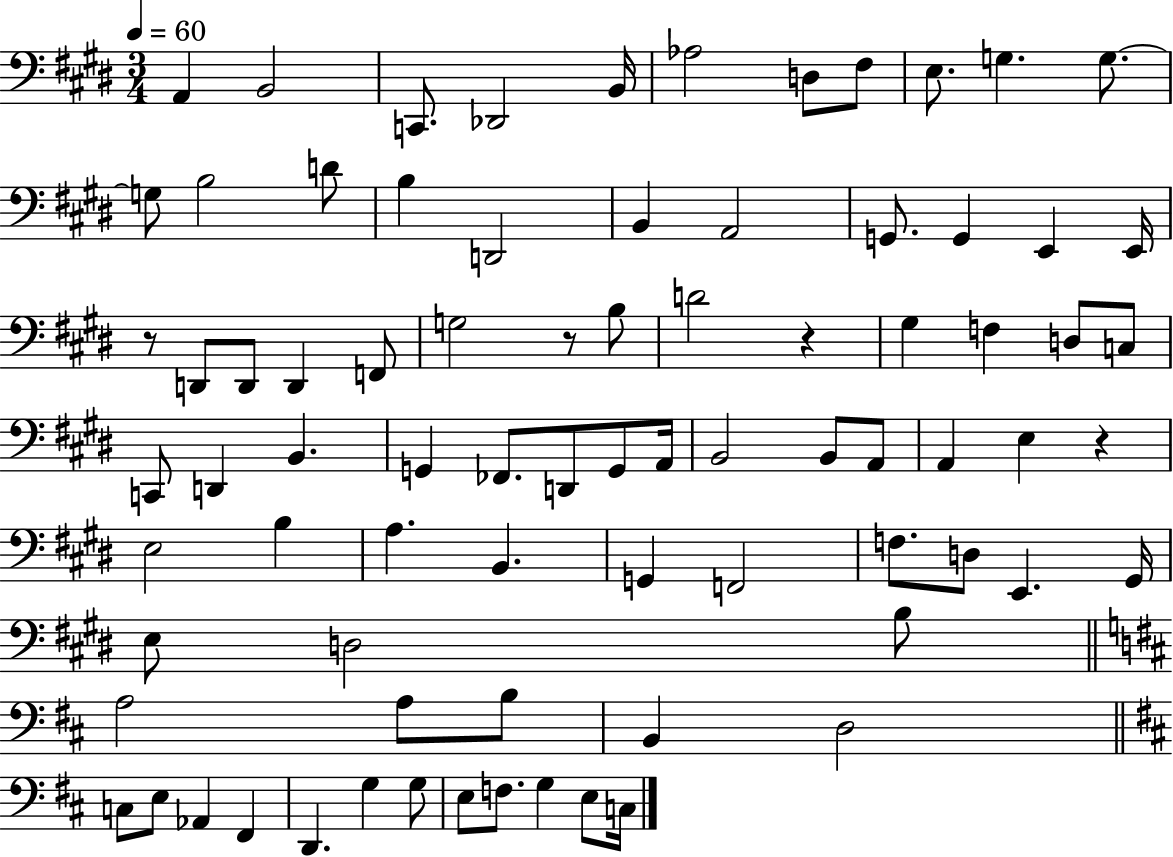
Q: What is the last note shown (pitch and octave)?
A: C3